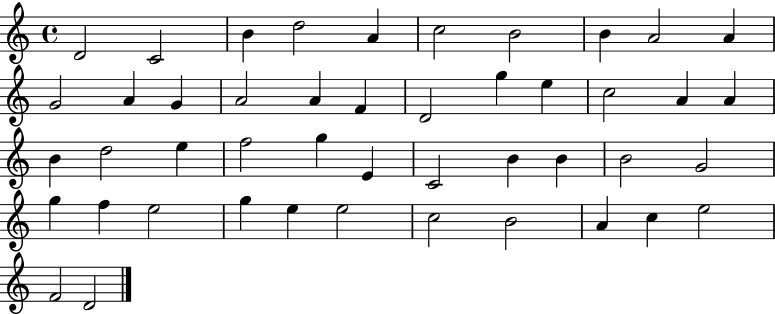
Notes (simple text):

D4/h C4/h B4/q D5/h A4/q C5/h B4/h B4/q A4/h A4/q G4/h A4/q G4/q A4/h A4/q F4/q D4/h G5/q E5/q C5/h A4/q A4/q B4/q D5/h E5/q F5/h G5/q E4/q C4/h B4/q B4/q B4/h G4/h G5/q F5/q E5/h G5/q E5/q E5/h C5/h B4/h A4/q C5/q E5/h F4/h D4/h